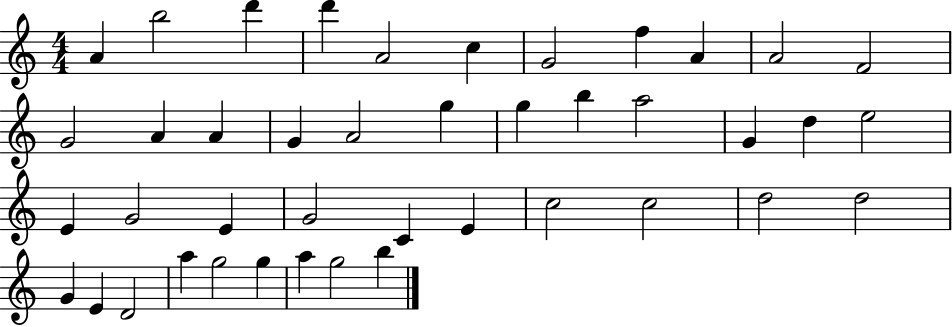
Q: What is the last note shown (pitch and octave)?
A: B5